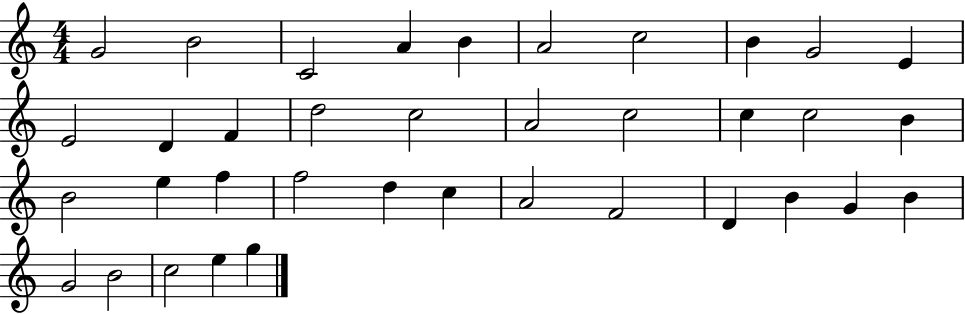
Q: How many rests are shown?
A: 0